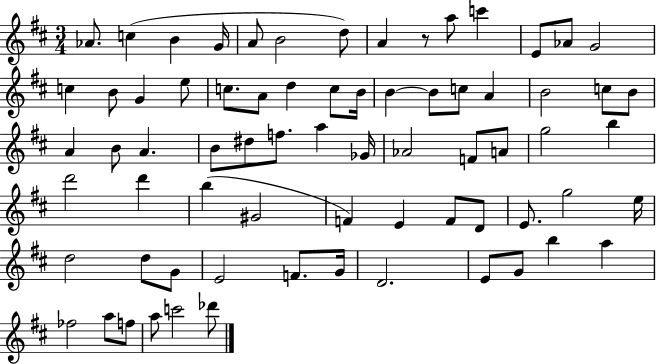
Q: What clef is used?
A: treble